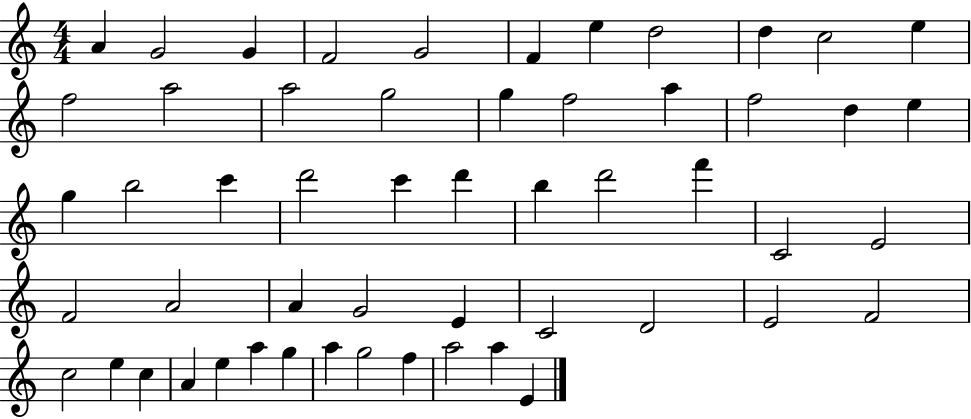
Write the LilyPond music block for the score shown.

{
  \clef treble
  \numericTimeSignature
  \time 4/4
  \key c \major
  a'4 g'2 g'4 | f'2 g'2 | f'4 e''4 d''2 | d''4 c''2 e''4 | \break f''2 a''2 | a''2 g''2 | g''4 f''2 a''4 | f''2 d''4 e''4 | \break g''4 b''2 c'''4 | d'''2 c'''4 d'''4 | b''4 d'''2 f'''4 | c'2 e'2 | \break f'2 a'2 | a'4 g'2 e'4 | c'2 d'2 | e'2 f'2 | \break c''2 e''4 c''4 | a'4 e''4 a''4 g''4 | a''4 g''2 f''4 | a''2 a''4 e'4 | \break \bar "|."
}